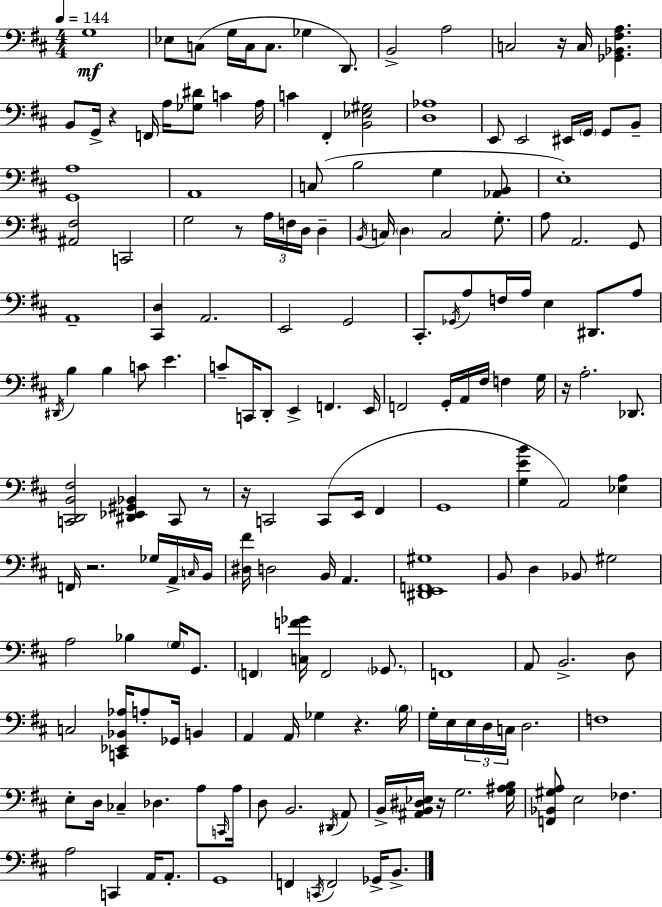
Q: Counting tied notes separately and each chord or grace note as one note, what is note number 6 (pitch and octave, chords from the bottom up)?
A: C3